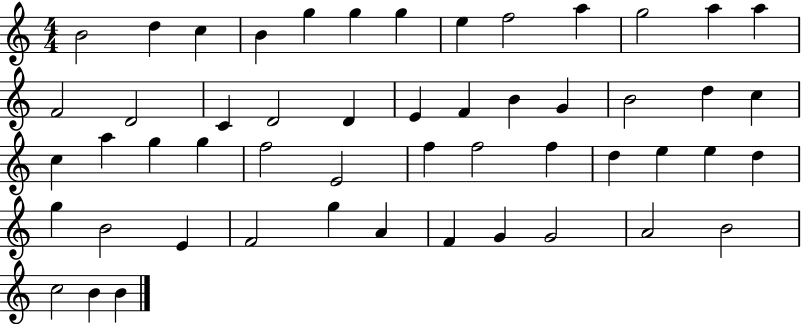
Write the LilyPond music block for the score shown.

{
  \clef treble
  \numericTimeSignature
  \time 4/4
  \key c \major
  b'2 d''4 c''4 | b'4 g''4 g''4 g''4 | e''4 f''2 a''4 | g''2 a''4 a''4 | \break f'2 d'2 | c'4 d'2 d'4 | e'4 f'4 b'4 g'4 | b'2 d''4 c''4 | \break c''4 a''4 g''4 g''4 | f''2 e'2 | f''4 f''2 f''4 | d''4 e''4 e''4 d''4 | \break g''4 b'2 e'4 | f'2 g''4 a'4 | f'4 g'4 g'2 | a'2 b'2 | \break c''2 b'4 b'4 | \bar "|."
}